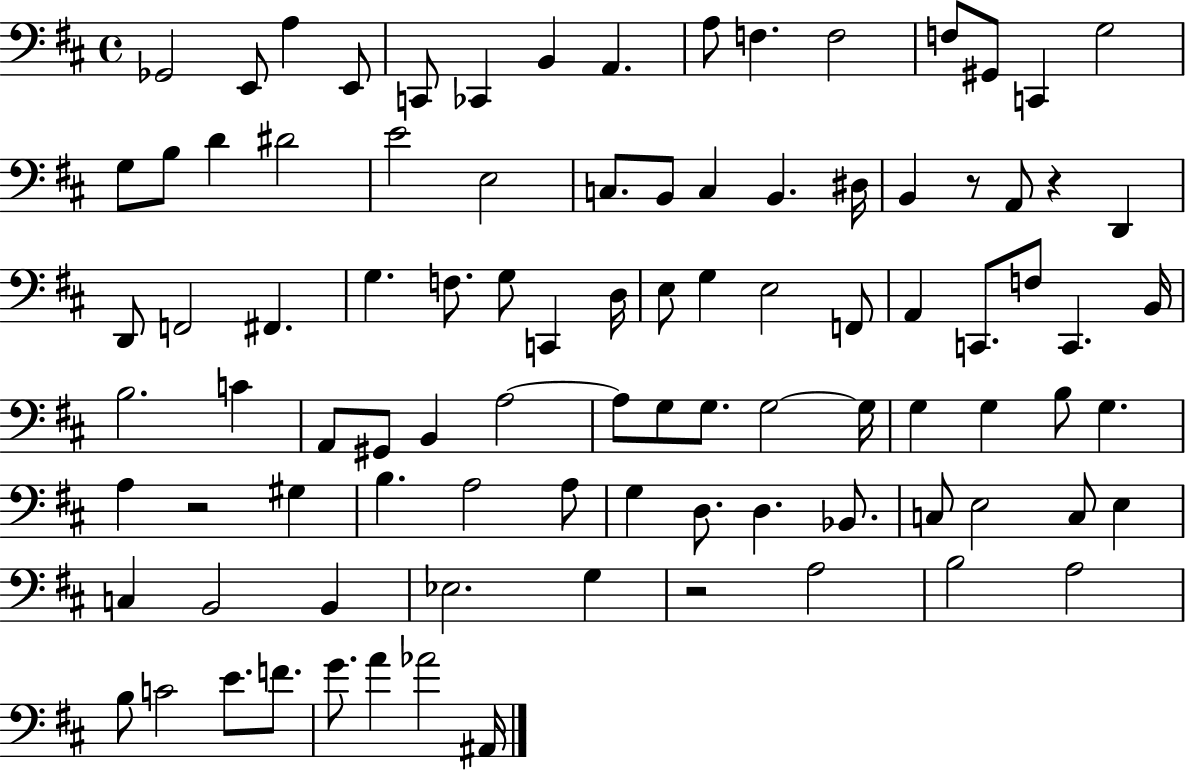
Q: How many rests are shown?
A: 4